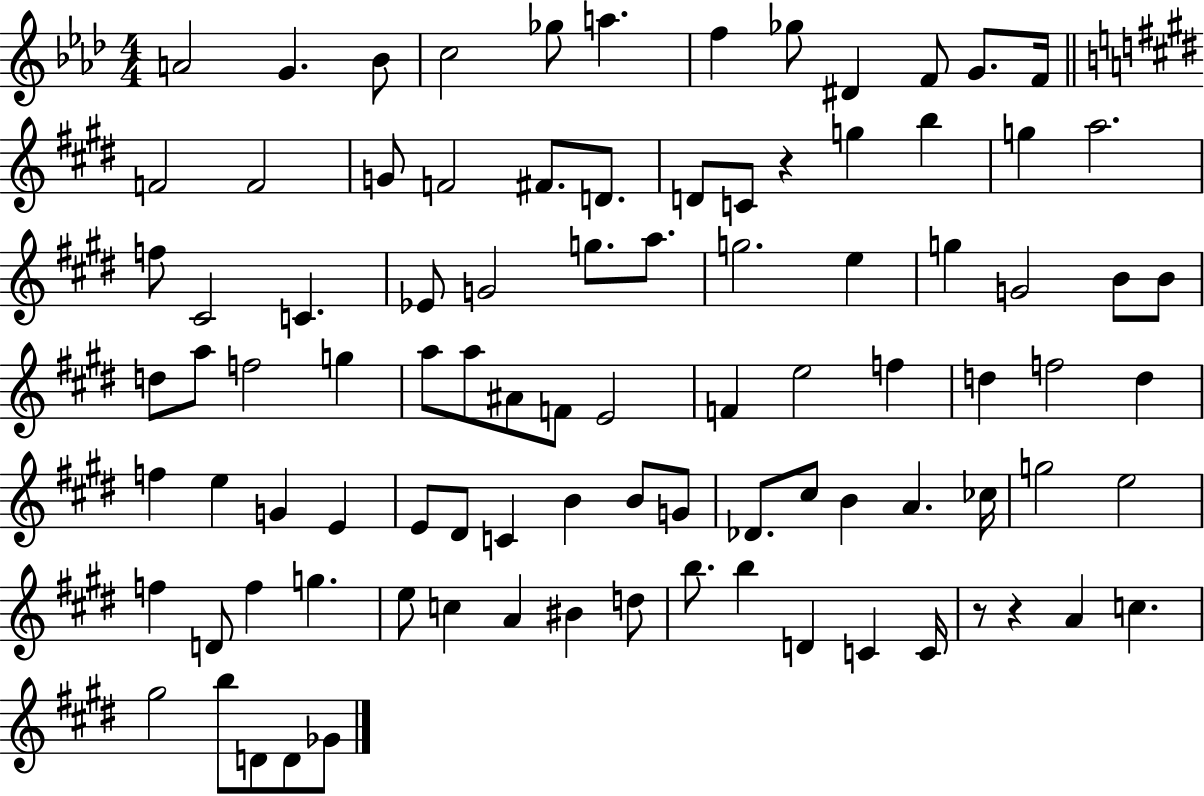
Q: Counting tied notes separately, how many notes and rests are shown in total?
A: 93